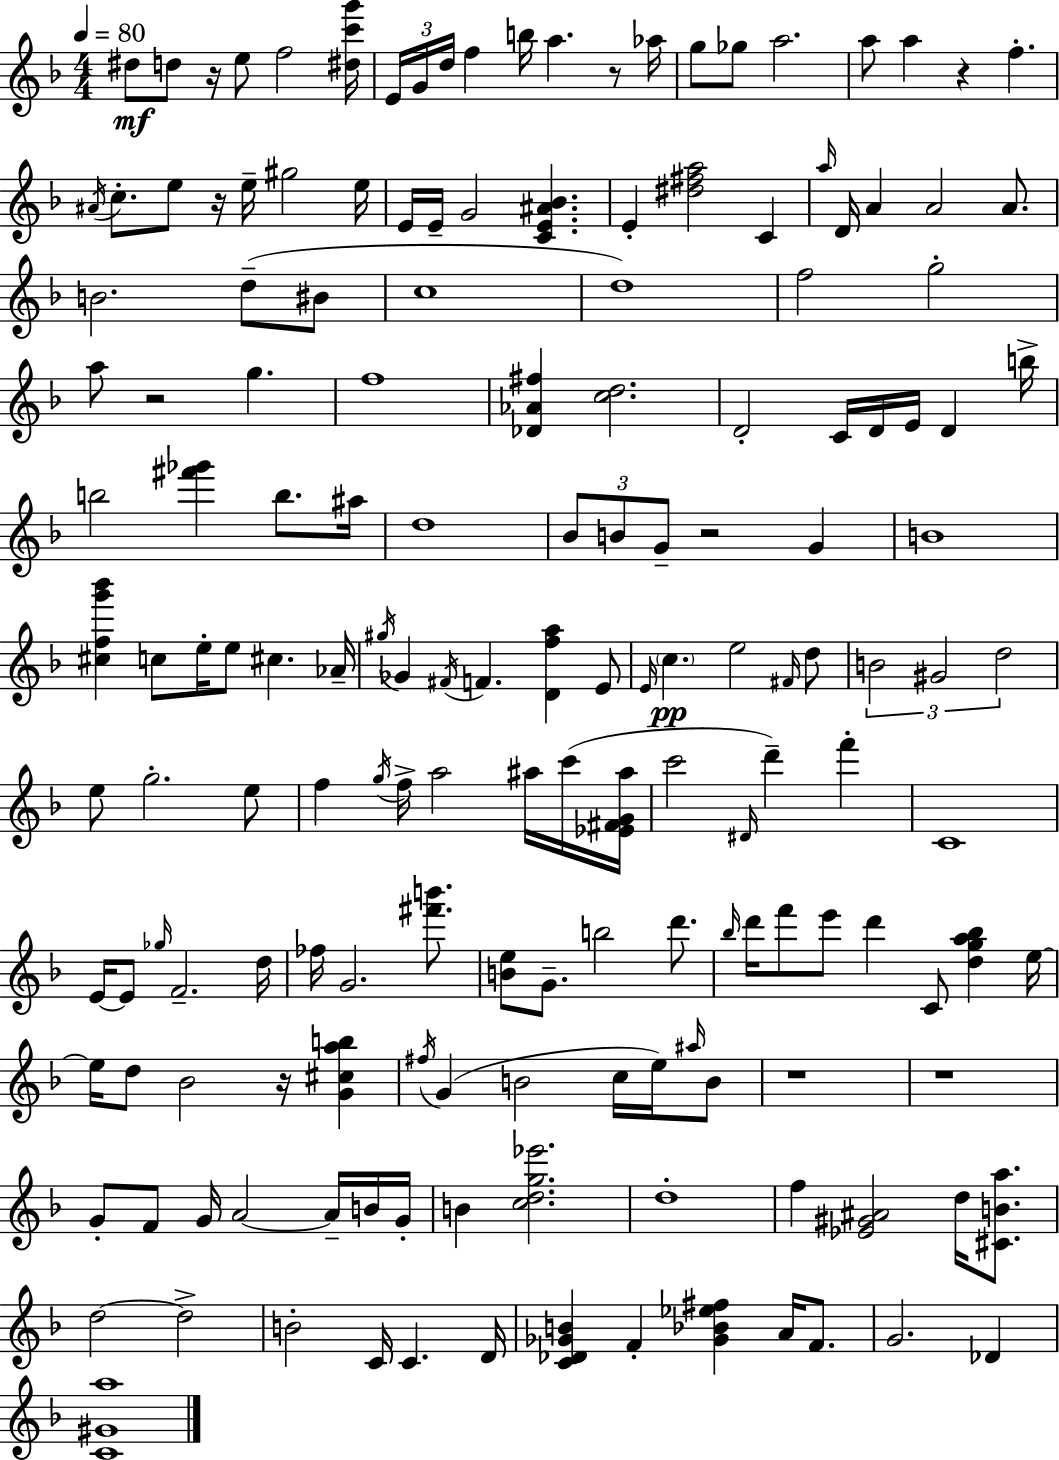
X:1
T:
M:4/4
L:1/8
Q:1/4=80
K:Dm
!mf!^d =d z/2 e f4 [^dc'g']/2 | (3E/2 G/2 d/2 f2 =b/2 a3 z _a/2 | g _g a6 | a a2 z2 .f3 |
{/^A/2} .c3/2 e z/2 !tenuto!e/2 ^g4 e/2 | E/2 !tenuto!E/2 G4 [CE^AB]3 | .E2 [^d^fa]4 C2 | {a/2} D/2 A2 A4 A3/2 |
=B6 (!tenuto!d ^B | c8 | d8) | f4 .g4 |
a z4 g3 | f8 | [_D_A^f]2 [c=d]6 | .D4 C/2 D/2 E/2 D2 !accent!=b/2 |
=b4 [^f'_g']2 =b3/2 ^a/2 | d8 | (3B =B !tenuto!G z4 G2 | =B8 |
[^cfg'b']2 =c .e/2 e ^c3 !tenuto!_A/2 | {/^g/2} _G2 {/^F/2} =F3 [D=fa]2 E | {E/2} !pp!c3 e4 {^F/2} d | (3=B4 ^G4 d4 |
e .g6 e | f2 {/g/2} !accent!f/2 a4 ^a/2 (c'/2 [_E^FG^a]/2 | c'4 {^D/2} !tenuto!=d'2) .f'2 | C8 |
E/2- E {_g/2} !tenuto!F6 d/2 | _f/2 G6 [^f'=b']3/2 | [=Be] !tenuto!G3/2 =b4 d'3/2 | {b/2} d'/2 f' e' d'2 C [dgab]2 e/2- |
e/2 d B4 z/2 [G^ca=b]2 | {/^f/2} (G2 =B4 c/2 e/2) {^a/2} =B | z8 | z8 |
.G F G/2 A4- !tenuto!A/2 =B/2 .G/2 | =B2 [cdg_e']6 | .d8 | f2 [_E^G^A]4 d/2 [^C=B=a]3/2 |
d4- !accent!d4 | .=B4 C/2 C3 D/2 | [C_D_G=B]2 .F2 [_G_B_e^f]2 A/2 =F3/2 | G6 _D2 |
[C^Ga]8 |]